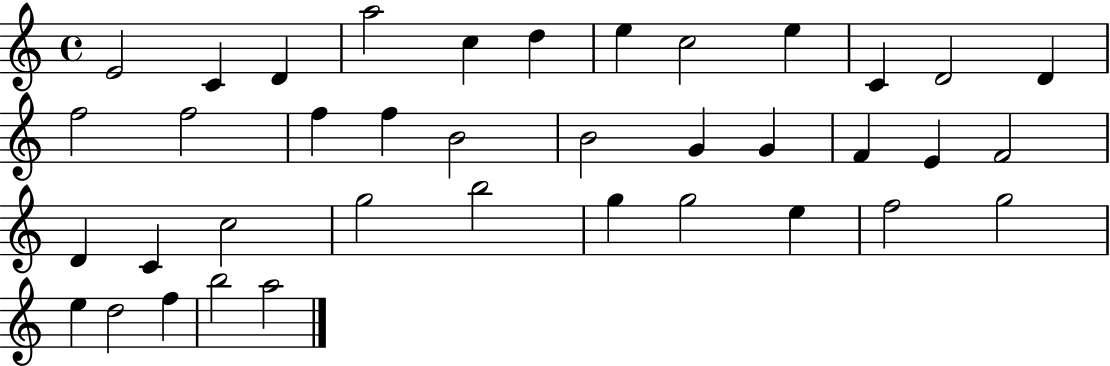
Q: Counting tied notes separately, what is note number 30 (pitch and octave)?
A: G5